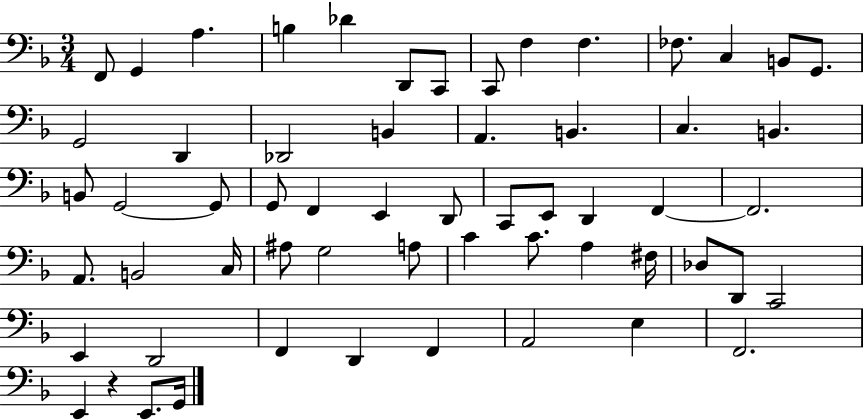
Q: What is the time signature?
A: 3/4